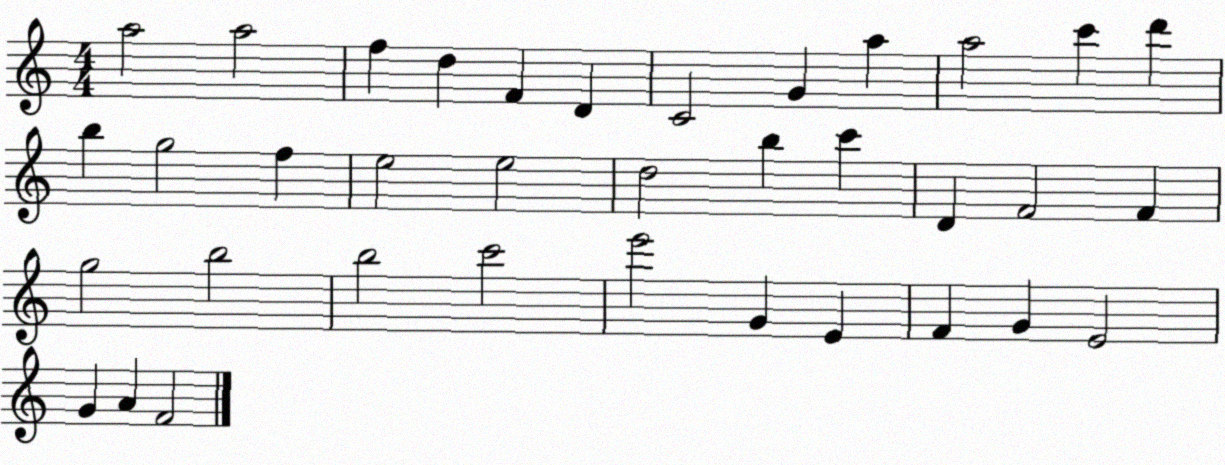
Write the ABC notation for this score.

X:1
T:
M:4/4
L:1/8
K:C
a4 a4 | f2 d2 F2 D2 | C4 G2 a2 | a4 c'2 d'2 |
b2 g4 f2 | e4 e4 | d4 b2 c'2 | D2 F4 F2 |
g4 b4 | b4 c'4 | e'4 G2 E2 | F2 G2 E4 |
G2 A2 F4 |]